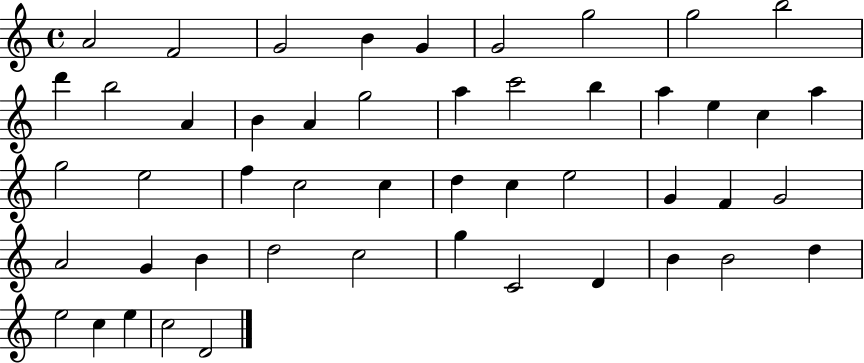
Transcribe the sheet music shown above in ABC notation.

X:1
T:
M:C
L:1/8
K:C
A4 F4 | G4 B2 G2 | G4 g4 | g4 b4 |
d'2 b4 A2 | B2 A2 g4 | a2 c'4 b2 | a2 e2 c2 a2 |
g4 e4 | f2 c4 c2 | d2 c2 e4 | G2 F2 G4 |
A4 G2 B2 | d4 c4 | g2 C4 D2 | B2 B4 d2 |
e4 c2 e2 | c4 D4 |]